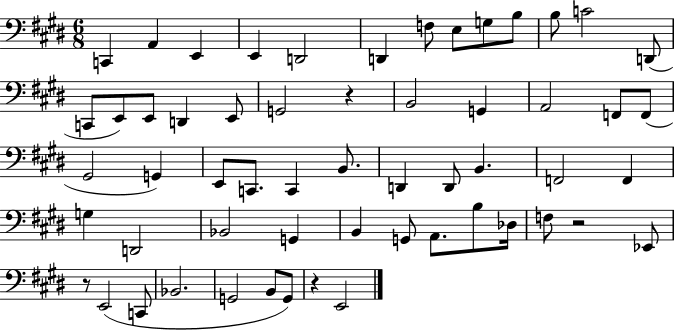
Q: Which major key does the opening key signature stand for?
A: E major